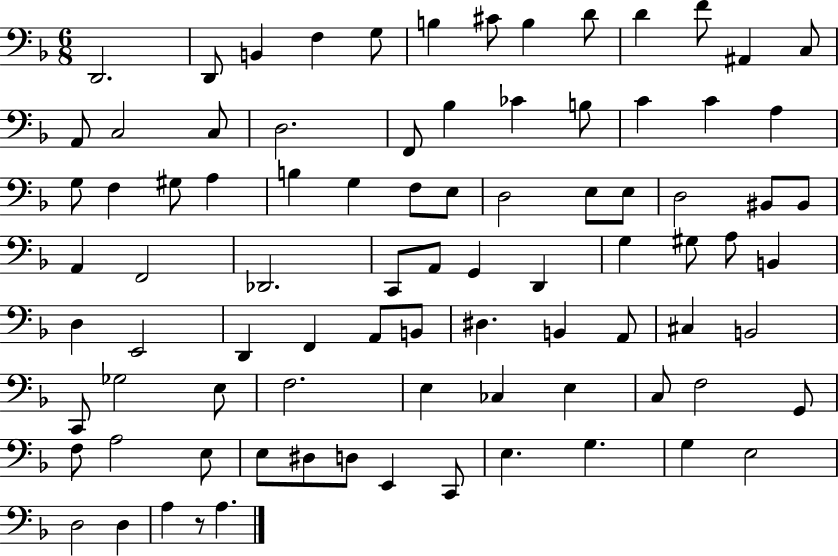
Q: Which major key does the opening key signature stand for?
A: F major